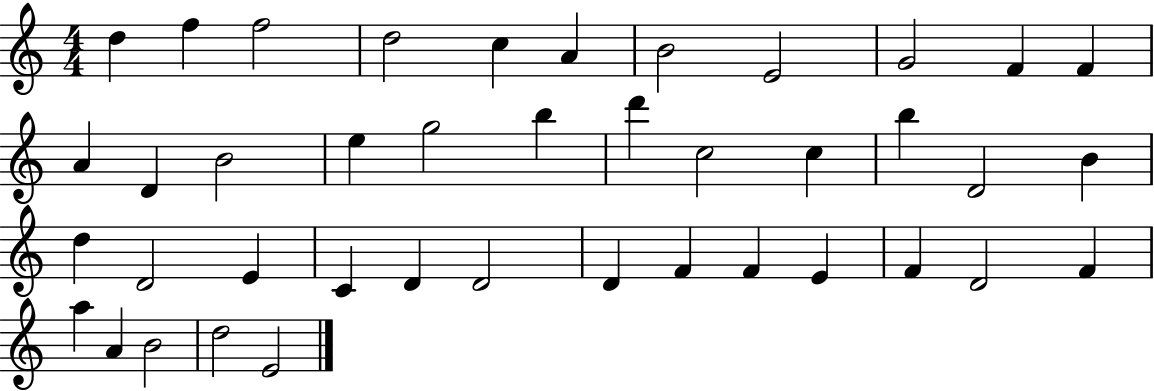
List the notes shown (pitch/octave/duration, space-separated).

D5/q F5/q F5/h D5/h C5/q A4/q B4/h E4/h G4/h F4/q F4/q A4/q D4/q B4/h E5/q G5/h B5/q D6/q C5/h C5/q B5/q D4/h B4/q D5/q D4/h E4/q C4/q D4/q D4/h D4/q F4/q F4/q E4/q F4/q D4/h F4/q A5/q A4/q B4/h D5/h E4/h